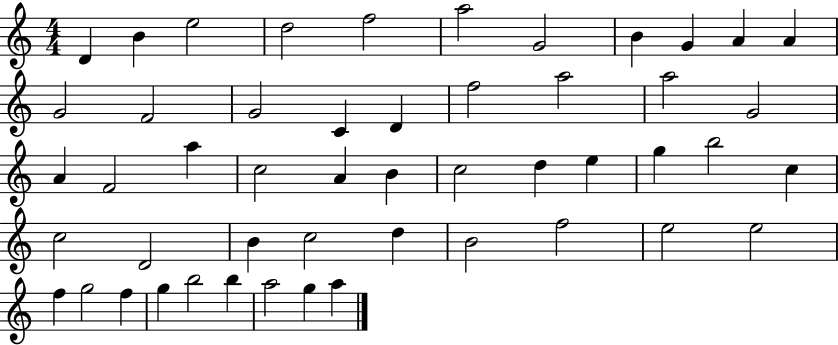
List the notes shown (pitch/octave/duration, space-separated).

D4/q B4/q E5/h D5/h F5/h A5/h G4/h B4/q G4/q A4/q A4/q G4/h F4/h G4/h C4/q D4/q F5/h A5/h A5/h G4/h A4/q F4/h A5/q C5/h A4/q B4/q C5/h D5/q E5/q G5/q B5/h C5/q C5/h D4/h B4/q C5/h D5/q B4/h F5/h E5/h E5/h F5/q G5/h F5/q G5/q B5/h B5/q A5/h G5/q A5/q